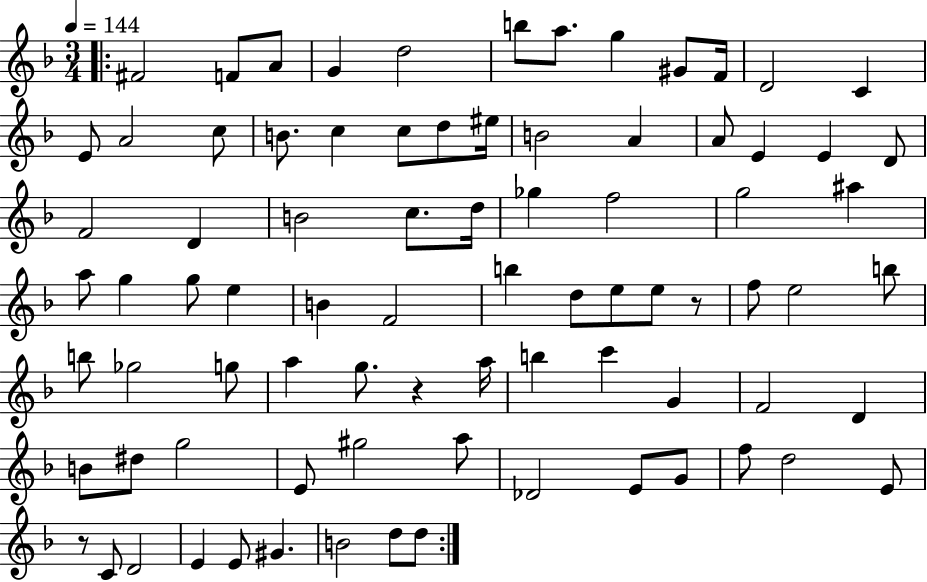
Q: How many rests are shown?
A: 3